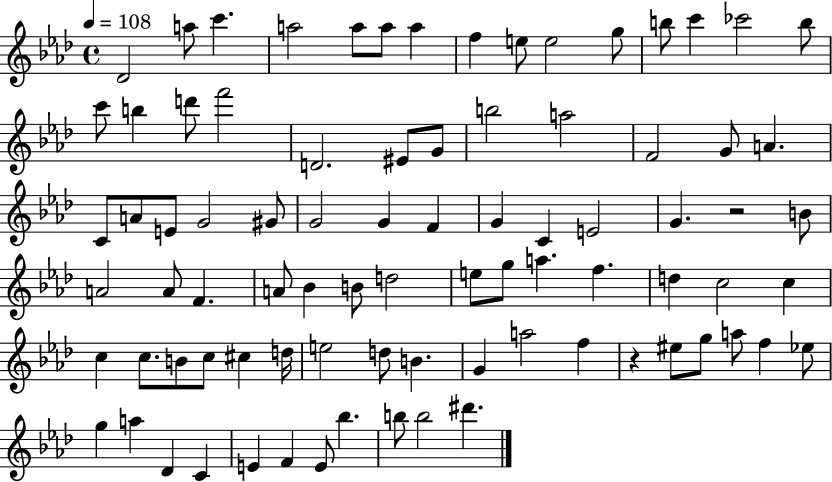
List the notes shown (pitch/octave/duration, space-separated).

Db4/h A5/e C6/q. A5/h A5/e A5/e A5/q F5/q E5/e E5/h G5/e B5/e C6/q Cb6/h B5/e C6/e B5/q D6/e F6/h D4/h. E#4/e G4/e B5/h A5/h F4/h G4/e A4/q. C4/e A4/e E4/e G4/h G#4/e G4/h G4/q F4/q G4/q C4/q E4/h G4/q. R/h B4/e A4/h A4/e F4/q. A4/e Bb4/q B4/e D5/h E5/e G5/e A5/q. F5/q. D5/q C5/h C5/q C5/q C5/e. B4/e C5/e C#5/q D5/s E5/h D5/e B4/q. G4/q A5/h F5/q R/q E#5/e G5/e A5/e F5/q Eb5/e G5/q A5/q Db4/q C4/q E4/q F4/q E4/e Bb5/q. B5/e B5/h D#6/q.